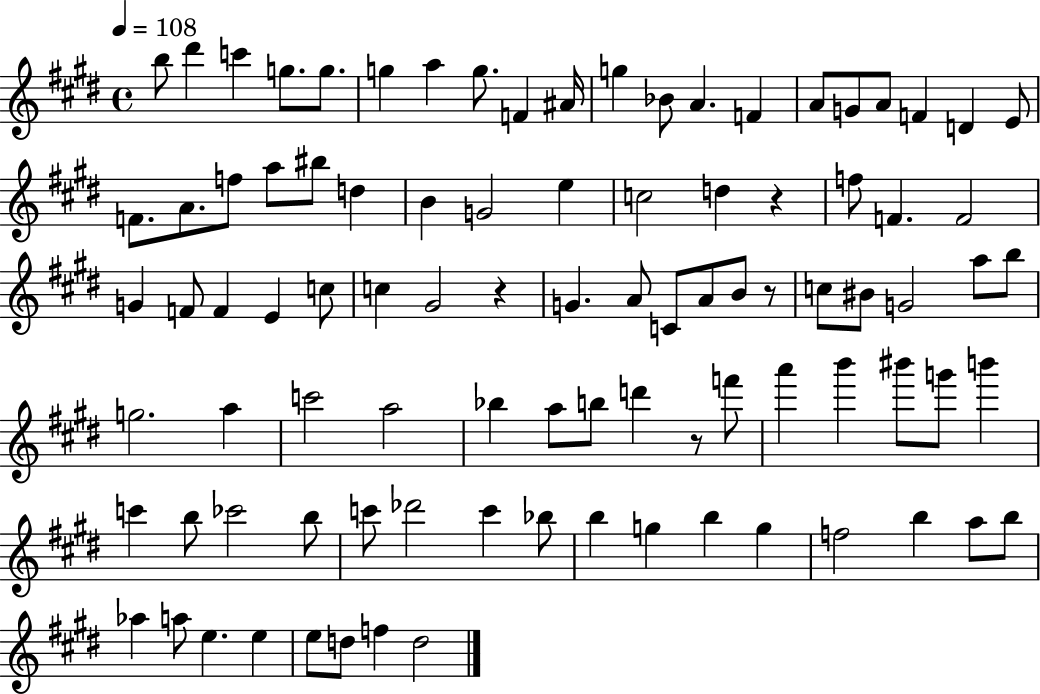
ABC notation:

X:1
T:
M:C
L:1/8
Q:1/4=108
K:E
b d'2 =c'2 =g3/2 =g3/2 | =g2 a2 =g3/2 =F2 ^A/2 | =g2 _B A3 =F2 | A =G A =F2 =D2 E |
=F3/2 A3/2 =f a ^b =d2 | B2 =G4 e2 | =c4 =d2 z2 | =f =F3 =F4 |
=G2 =F =F2 E2 =c | =c2 G4 z2 | =G3 A =C A B z | =c ^B =G4 a =b |
=g6 a2 | =c'4 a4 | _b2 a =b =d'2 z =f' | a'2 b'2 ^b' =g' =b'2 |
=c'2 b _c'4 b | =c' _d'4 =c'2 _b | b2 =g2 b2 =g2 | =f4 b2 a b |
_a2 =a e3 e2 | e =d =f2 =d4 |]